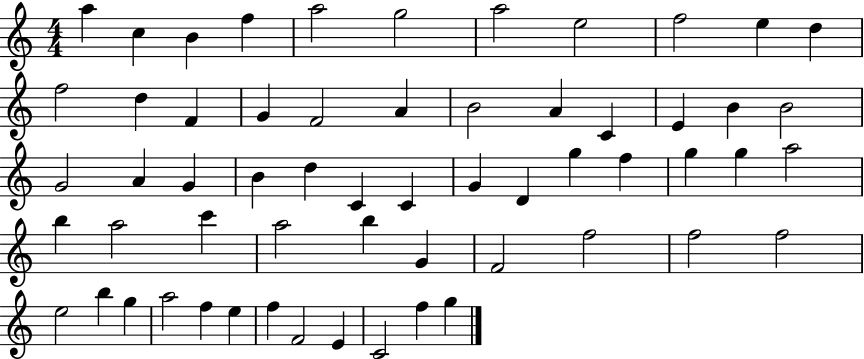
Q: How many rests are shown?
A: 0